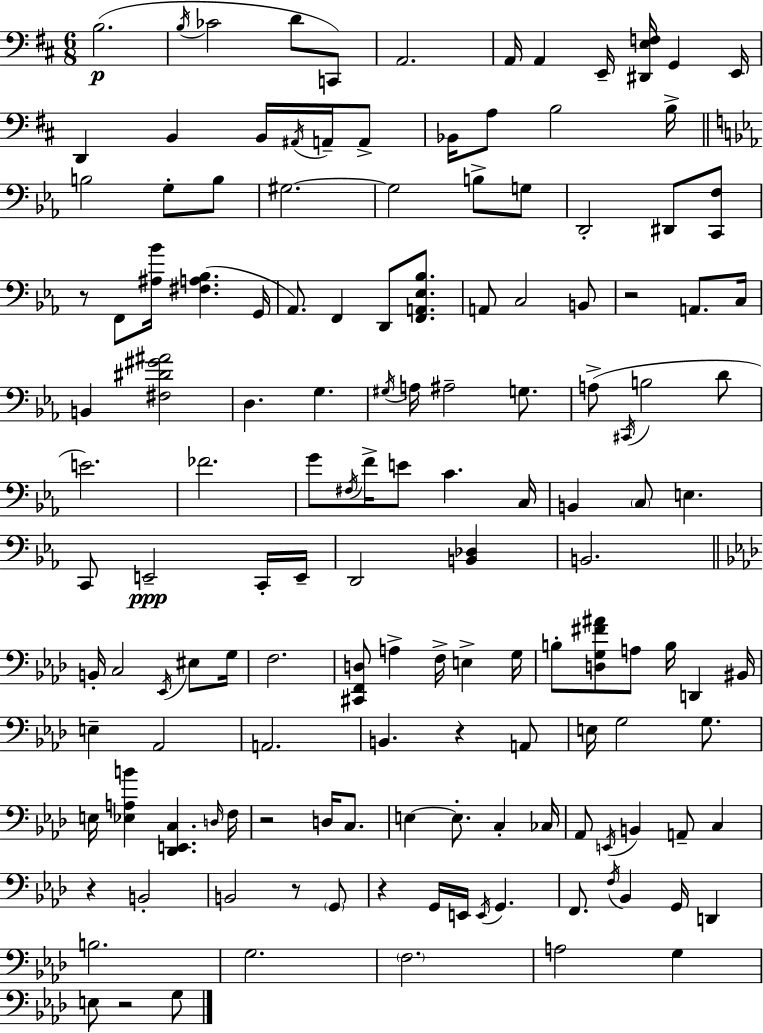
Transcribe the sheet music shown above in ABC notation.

X:1
T:
M:6/8
L:1/8
K:D clef=bass
(!p!B,6 | {/B,/2} _C4 D =C,,) | A,,6 | A,,/2 A,,2 !tenuto!E,,/2 [^D,,E,=F,]/2 G,,2 E,,/2 |
D,,2 B,,2 B,,/2 {/^A,,/2} !tenuto!=A,,/2 !accent!=A,, | _B,,/2 A, =B,4 !accent!=B,/2 ||
K:Eb clef=bass
=B,4 .G, =B, | ^G,6- | ^G,4 !accent!=B, =G, | .D,,4 ^D,, [C,,F,] |
z F,, [^A,B]/2 ([^F,=A,B,]3 G,,/2 | A,,3/2) F,,2 D,, [F,,=A,,E,B,]3/2 | =A,, C,4 =B,, | z4 =A,,3/2 C,/2 |
=B,,2 [^F,^D^G^A]4 | D,3 G,3 | {/^G,/2} =A,/2 !tenuto!^A,4 =G,3/2 | (!accent!=A, {/^C,,/2} =B,4 D |
=E6) | _F6 | G {/^F,/2} !accent!=F/2 =E C3 C,/2 | =B,,2 C, =E,3 |
C,, !ppp!!tenuto!=E,,4 .C,,/2 !tenuto!=E,,/2 | D,,4 [=B,,_D,]2 | =B,,6 ||
K:Ab clef=bass
.=B,,/2 C,4 {/E,,/2} ^E, G,/2 | F,6 | [^C,,F,,=D,] !accent!=A,2 !accent!F,/2 !accent!=E,2 G,/2 | .=B, [=D,G,^F^A] =A, =B,/2 =D,,2 ^B,,/2 |
!tenuto!=E,2 A,,4 | =A,,6 | =B,,3 z2 =A,, | =E,/2 G,4 G,3/2 |
=E,/2 [_E,=A,=B]2 [D,,=E,,C,]3 {=D,/2} F,/2 | z4 =D,/2 C,3/2 | =E,2- .=E,3/2 .C,2 _C,/2 | A,, {/=E,,/2} =B,,2 !tenuto!=A,, C,2 |
z2 .=B,,4 | =B,,4 z G,, | z2 G,,/2 =E,,/2 {/=E,,/2} G,,3 | F,,3/2 {/F,/2} B,,2 G,,/2 =D,,2 |
=B,6 | G,6 | F,6 | =A,4 G,2 |
=E, z4 G, |]